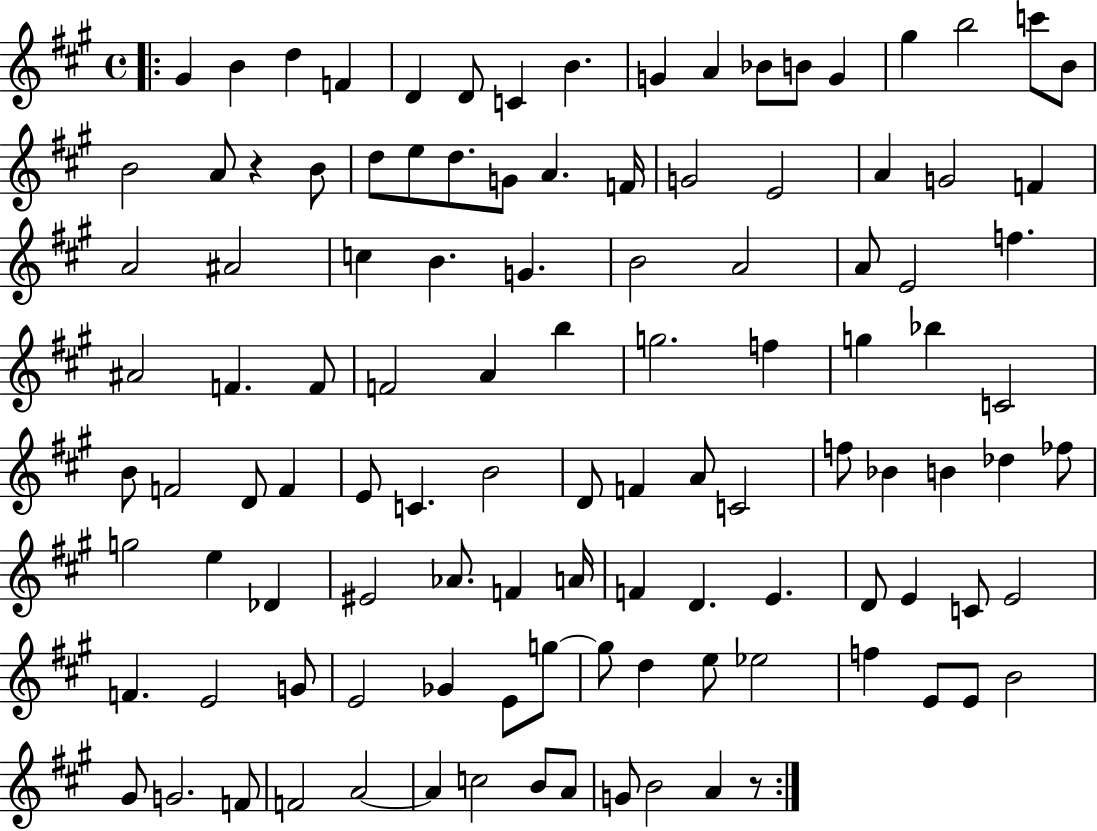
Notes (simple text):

G#4/q B4/q D5/q F4/q D4/q D4/e C4/q B4/q. G4/q A4/q Bb4/e B4/e G4/q G#5/q B5/h C6/e B4/e B4/h A4/e R/q B4/e D5/e E5/e D5/e. G4/e A4/q. F4/s G4/h E4/h A4/q G4/h F4/q A4/h A#4/h C5/q B4/q. G4/q. B4/h A4/h A4/e E4/h F5/q. A#4/h F4/q. F4/e F4/h A4/q B5/q G5/h. F5/q G5/q Bb5/q C4/h B4/e F4/h D4/e F4/q E4/e C4/q. B4/h D4/e F4/q A4/e C4/h F5/e Bb4/q B4/q Db5/q Fb5/e G5/h E5/q Db4/q E#4/h Ab4/e. F4/q A4/s F4/q D4/q. E4/q. D4/e E4/q C4/e E4/h F4/q. E4/h G4/e E4/h Gb4/q E4/e G5/e G5/e D5/q E5/e Eb5/h F5/q E4/e E4/e B4/h G#4/e G4/h. F4/e F4/h A4/h A4/q C5/h B4/e A4/e G4/e B4/h A4/q R/e